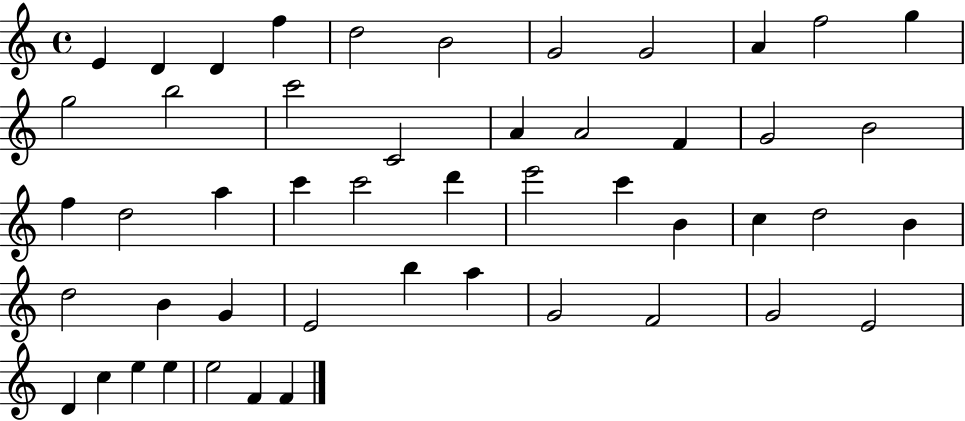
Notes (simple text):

E4/q D4/q D4/q F5/q D5/h B4/h G4/h G4/h A4/q F5/h G5/q G5/h B5/h C6/h C4/h A4/q A4/h F4/q G4/h B4/h F5/q D5/h A5/q C6/q C6/h D6/q E6/h C6/q B4/q C5/q D5/h B4/q D5/h B4/q G4/q E4/h B5/q A5/q G4/h F4/h G4/h E4/h D4/q C5/q E5/q E5/q E5/h F4/q F4/q